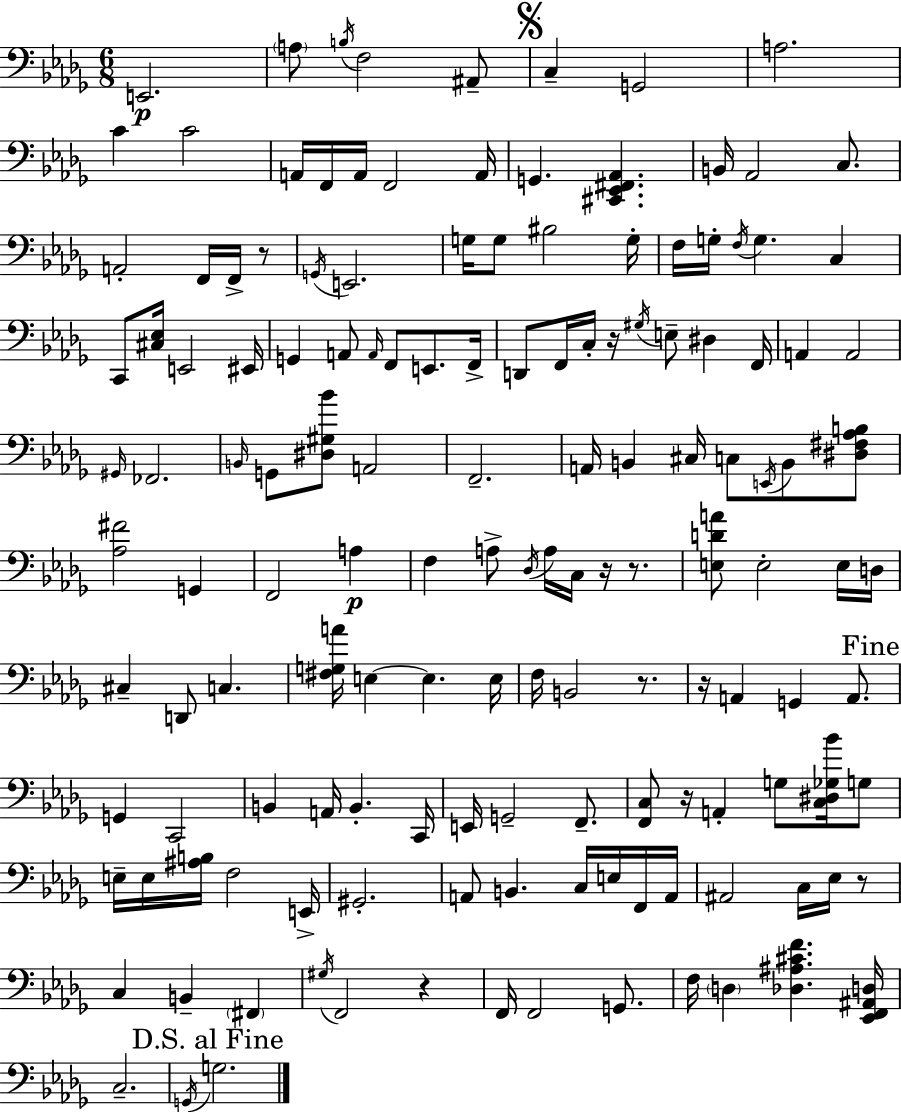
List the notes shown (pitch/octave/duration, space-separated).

E2/h. A3/e {B3/s} F3/h A#2/e C3/q G2/h A3/h. C4/q C4/h A2/s F2/s A2/s F2/h A2/s G2/q. [C#2,Eb2,F#2,Ab2]/q. B2/s Ab2/h C3/e. A2/h F2/s F2/s R/e {G2/s} E2/h. G3/s G3/e B#3/h G3/s F3/s G3/s {F3/s} G3/q. C3/q C2/e [C#3,Eb3]/s E2/h E#2/s G2/q A2/e {A2/s} F2/e E2/e. F2/s D2/e F2/s C3/s R/s {G#3/s} E3/e D#3/q F2/s A2/q A2/h {G#2/s} Fb2/h. {B2/s} G2/e [D#3,G#3,Bb4]/e A2/h F2/h. A2/s B2/q C#3/s C3/e {E2/s} B2/e [D#3,F#3,Ab3,B3]/e [Ab3,F#4]/h G2/q F2/h A3/q F3/q A3/e {Db3/s} A3/s C3/s R/s R/e. [E3,D4,A4]/e E3/h E3/s D3/s C#3/q D2/e C3/q. [F#3,G3,A4]/s E3/q E3/q. E3/s F3/s B2/h R/e. R/s A2/q G2/q A2/e. G2/q C2/h B2/q A2/s B2/q. C2/s E2/s G2/h F2/e. [F2,C3]/e R/s A2/q G3/e [C3,D#3,Gb3,Bb4]/s G3/e E3/s E3/s [A#3,B3]/s F3/h E2/s G#2/h. A2/e B2/q. C3/s E3/s F2/s A2/s A#2/h C3/s Eb3/s R/e C3/q B2/q F#2/q {G#3/s} F2/h R/q F2/s F2/h G2/e. F3/s D3/q [Db3,A#3,C#4,F4]/q. [Eb2,F2,A#2,D3]/s C3/h. {G2/s} G3/h.